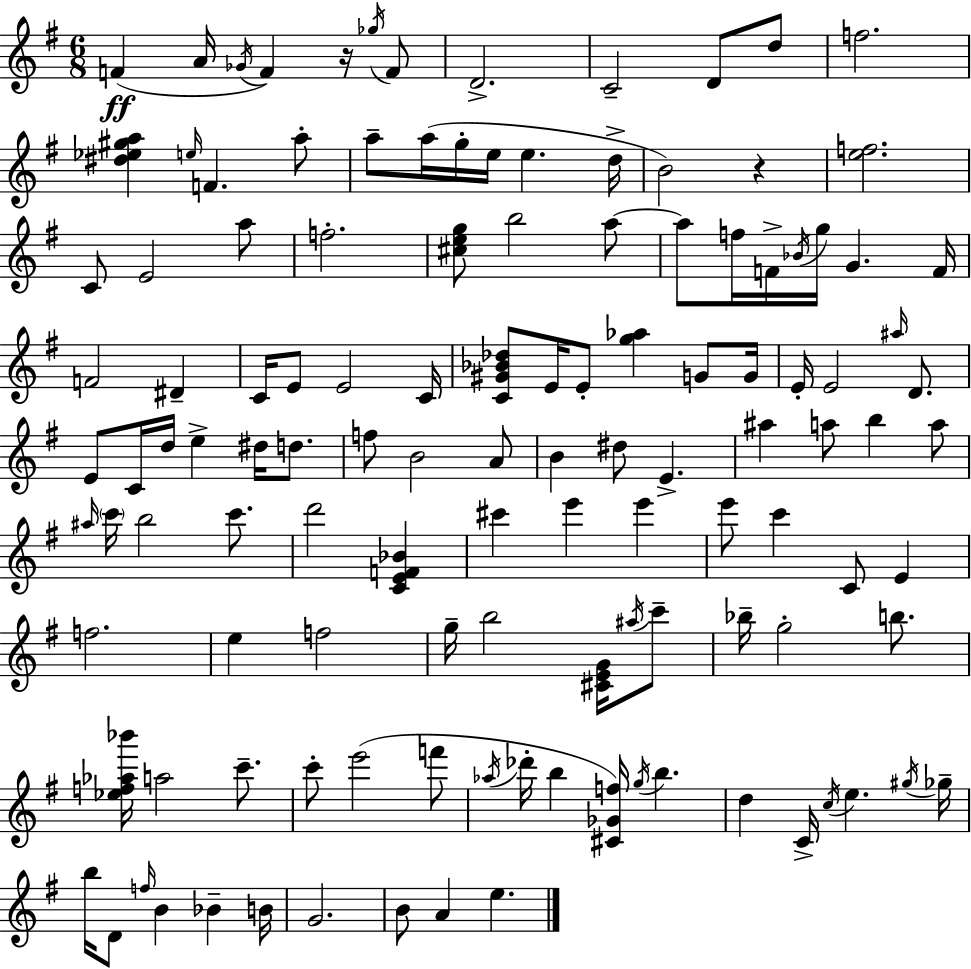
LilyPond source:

{
  \clef treble
  \numericTimeSignature
  \time 6/8
  \key g \major
  f'4(\ff a'16 \acciaccatura { ges'16 } f'4) r16 \acciaccatura { ges''16 } f'8 | d'2.-> | c'2-- d'8 d''8 | f''2. | \break <dis'' ees'' gis'' a''>4 \grace { e''16 } f'4. a''8-. | a''8-- a''16( g''16-. e''16 e''4. d''16-> | b'2) r4 | <e'' f''>2. | \break c'8 e'2 a''8 | f''2.-. | <cis'' e'' g''>8 b''2 a''8~ | a''8 f''16 f'16-> \acciaccatura { bes'16 } g''16 g'4. f'16 | \break f'2 dis'4-- | c'16 e'8 e'2 c'16 | <c' gis' bes' des''>8 e'16 e'8-. <g'' aes''>4 g'8 g'16 | e'16-. e'2 \grace { ais''16 } d'8. | \break e'8 c'16 d''16 e''4-> dis''16 d''8. | f''8 b'2 a'8 | b'4 dis''8 e'4.-> | ais''4 a''8 b''4 a''8 | \break \grace { ais''16 } \parenthesize c'''16 b''2 c'''8. | d'''2 <c' e' f' bes'>4 | cis'''4 e'''4 e'''4 | e'''8 c'''4 c'8 e'4 | \break f''2. | e''4 f''2 | g''16-- b''2 <cis' e' g'>16 \acciaccatura { ais''16 } c'''8-- | bes''16-- g''2-. b''8. | \break <ees'' f'' aes'' bes'''>16 a''2 c'''8.-- | c'''8-. e'''2( f'''8 | \acciaccatura { aes''16 } des'''16-. b''4 <cis' ges' f''>16) \acciaccatura { g''16 } b''4. | d''4 c'16-> \acciaccatura { c''16 } e''4. \acciaccatura { gis''16 } ges''16-- | \break b''16 d'8 \grace { f''16 } b'4 bes'4-- b'16 | g'2. | b'8 a'4 e''4. | \bar "|."
}